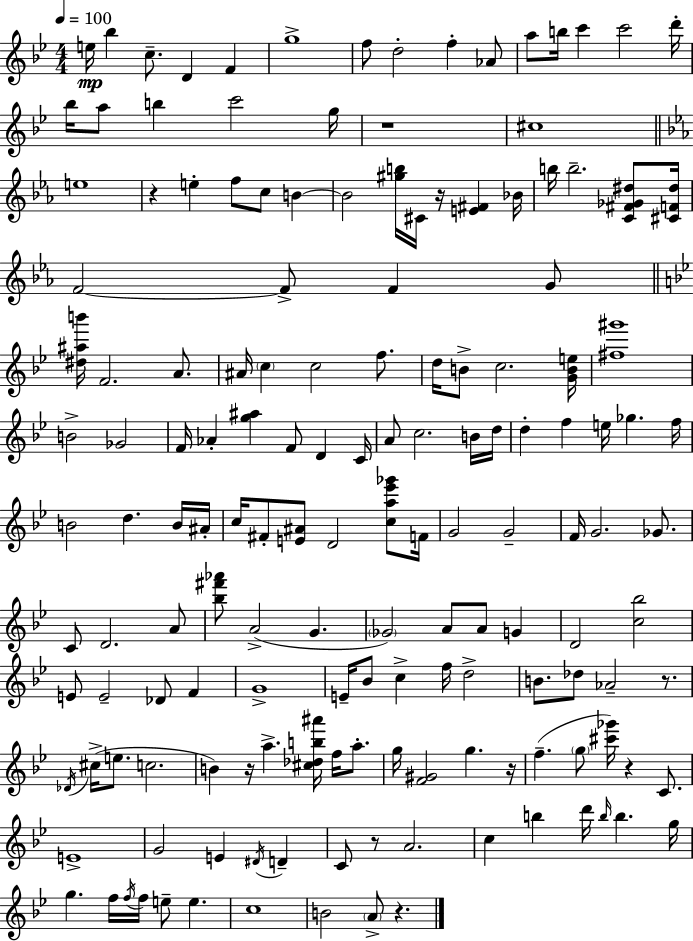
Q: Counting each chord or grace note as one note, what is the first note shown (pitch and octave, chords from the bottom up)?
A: E5